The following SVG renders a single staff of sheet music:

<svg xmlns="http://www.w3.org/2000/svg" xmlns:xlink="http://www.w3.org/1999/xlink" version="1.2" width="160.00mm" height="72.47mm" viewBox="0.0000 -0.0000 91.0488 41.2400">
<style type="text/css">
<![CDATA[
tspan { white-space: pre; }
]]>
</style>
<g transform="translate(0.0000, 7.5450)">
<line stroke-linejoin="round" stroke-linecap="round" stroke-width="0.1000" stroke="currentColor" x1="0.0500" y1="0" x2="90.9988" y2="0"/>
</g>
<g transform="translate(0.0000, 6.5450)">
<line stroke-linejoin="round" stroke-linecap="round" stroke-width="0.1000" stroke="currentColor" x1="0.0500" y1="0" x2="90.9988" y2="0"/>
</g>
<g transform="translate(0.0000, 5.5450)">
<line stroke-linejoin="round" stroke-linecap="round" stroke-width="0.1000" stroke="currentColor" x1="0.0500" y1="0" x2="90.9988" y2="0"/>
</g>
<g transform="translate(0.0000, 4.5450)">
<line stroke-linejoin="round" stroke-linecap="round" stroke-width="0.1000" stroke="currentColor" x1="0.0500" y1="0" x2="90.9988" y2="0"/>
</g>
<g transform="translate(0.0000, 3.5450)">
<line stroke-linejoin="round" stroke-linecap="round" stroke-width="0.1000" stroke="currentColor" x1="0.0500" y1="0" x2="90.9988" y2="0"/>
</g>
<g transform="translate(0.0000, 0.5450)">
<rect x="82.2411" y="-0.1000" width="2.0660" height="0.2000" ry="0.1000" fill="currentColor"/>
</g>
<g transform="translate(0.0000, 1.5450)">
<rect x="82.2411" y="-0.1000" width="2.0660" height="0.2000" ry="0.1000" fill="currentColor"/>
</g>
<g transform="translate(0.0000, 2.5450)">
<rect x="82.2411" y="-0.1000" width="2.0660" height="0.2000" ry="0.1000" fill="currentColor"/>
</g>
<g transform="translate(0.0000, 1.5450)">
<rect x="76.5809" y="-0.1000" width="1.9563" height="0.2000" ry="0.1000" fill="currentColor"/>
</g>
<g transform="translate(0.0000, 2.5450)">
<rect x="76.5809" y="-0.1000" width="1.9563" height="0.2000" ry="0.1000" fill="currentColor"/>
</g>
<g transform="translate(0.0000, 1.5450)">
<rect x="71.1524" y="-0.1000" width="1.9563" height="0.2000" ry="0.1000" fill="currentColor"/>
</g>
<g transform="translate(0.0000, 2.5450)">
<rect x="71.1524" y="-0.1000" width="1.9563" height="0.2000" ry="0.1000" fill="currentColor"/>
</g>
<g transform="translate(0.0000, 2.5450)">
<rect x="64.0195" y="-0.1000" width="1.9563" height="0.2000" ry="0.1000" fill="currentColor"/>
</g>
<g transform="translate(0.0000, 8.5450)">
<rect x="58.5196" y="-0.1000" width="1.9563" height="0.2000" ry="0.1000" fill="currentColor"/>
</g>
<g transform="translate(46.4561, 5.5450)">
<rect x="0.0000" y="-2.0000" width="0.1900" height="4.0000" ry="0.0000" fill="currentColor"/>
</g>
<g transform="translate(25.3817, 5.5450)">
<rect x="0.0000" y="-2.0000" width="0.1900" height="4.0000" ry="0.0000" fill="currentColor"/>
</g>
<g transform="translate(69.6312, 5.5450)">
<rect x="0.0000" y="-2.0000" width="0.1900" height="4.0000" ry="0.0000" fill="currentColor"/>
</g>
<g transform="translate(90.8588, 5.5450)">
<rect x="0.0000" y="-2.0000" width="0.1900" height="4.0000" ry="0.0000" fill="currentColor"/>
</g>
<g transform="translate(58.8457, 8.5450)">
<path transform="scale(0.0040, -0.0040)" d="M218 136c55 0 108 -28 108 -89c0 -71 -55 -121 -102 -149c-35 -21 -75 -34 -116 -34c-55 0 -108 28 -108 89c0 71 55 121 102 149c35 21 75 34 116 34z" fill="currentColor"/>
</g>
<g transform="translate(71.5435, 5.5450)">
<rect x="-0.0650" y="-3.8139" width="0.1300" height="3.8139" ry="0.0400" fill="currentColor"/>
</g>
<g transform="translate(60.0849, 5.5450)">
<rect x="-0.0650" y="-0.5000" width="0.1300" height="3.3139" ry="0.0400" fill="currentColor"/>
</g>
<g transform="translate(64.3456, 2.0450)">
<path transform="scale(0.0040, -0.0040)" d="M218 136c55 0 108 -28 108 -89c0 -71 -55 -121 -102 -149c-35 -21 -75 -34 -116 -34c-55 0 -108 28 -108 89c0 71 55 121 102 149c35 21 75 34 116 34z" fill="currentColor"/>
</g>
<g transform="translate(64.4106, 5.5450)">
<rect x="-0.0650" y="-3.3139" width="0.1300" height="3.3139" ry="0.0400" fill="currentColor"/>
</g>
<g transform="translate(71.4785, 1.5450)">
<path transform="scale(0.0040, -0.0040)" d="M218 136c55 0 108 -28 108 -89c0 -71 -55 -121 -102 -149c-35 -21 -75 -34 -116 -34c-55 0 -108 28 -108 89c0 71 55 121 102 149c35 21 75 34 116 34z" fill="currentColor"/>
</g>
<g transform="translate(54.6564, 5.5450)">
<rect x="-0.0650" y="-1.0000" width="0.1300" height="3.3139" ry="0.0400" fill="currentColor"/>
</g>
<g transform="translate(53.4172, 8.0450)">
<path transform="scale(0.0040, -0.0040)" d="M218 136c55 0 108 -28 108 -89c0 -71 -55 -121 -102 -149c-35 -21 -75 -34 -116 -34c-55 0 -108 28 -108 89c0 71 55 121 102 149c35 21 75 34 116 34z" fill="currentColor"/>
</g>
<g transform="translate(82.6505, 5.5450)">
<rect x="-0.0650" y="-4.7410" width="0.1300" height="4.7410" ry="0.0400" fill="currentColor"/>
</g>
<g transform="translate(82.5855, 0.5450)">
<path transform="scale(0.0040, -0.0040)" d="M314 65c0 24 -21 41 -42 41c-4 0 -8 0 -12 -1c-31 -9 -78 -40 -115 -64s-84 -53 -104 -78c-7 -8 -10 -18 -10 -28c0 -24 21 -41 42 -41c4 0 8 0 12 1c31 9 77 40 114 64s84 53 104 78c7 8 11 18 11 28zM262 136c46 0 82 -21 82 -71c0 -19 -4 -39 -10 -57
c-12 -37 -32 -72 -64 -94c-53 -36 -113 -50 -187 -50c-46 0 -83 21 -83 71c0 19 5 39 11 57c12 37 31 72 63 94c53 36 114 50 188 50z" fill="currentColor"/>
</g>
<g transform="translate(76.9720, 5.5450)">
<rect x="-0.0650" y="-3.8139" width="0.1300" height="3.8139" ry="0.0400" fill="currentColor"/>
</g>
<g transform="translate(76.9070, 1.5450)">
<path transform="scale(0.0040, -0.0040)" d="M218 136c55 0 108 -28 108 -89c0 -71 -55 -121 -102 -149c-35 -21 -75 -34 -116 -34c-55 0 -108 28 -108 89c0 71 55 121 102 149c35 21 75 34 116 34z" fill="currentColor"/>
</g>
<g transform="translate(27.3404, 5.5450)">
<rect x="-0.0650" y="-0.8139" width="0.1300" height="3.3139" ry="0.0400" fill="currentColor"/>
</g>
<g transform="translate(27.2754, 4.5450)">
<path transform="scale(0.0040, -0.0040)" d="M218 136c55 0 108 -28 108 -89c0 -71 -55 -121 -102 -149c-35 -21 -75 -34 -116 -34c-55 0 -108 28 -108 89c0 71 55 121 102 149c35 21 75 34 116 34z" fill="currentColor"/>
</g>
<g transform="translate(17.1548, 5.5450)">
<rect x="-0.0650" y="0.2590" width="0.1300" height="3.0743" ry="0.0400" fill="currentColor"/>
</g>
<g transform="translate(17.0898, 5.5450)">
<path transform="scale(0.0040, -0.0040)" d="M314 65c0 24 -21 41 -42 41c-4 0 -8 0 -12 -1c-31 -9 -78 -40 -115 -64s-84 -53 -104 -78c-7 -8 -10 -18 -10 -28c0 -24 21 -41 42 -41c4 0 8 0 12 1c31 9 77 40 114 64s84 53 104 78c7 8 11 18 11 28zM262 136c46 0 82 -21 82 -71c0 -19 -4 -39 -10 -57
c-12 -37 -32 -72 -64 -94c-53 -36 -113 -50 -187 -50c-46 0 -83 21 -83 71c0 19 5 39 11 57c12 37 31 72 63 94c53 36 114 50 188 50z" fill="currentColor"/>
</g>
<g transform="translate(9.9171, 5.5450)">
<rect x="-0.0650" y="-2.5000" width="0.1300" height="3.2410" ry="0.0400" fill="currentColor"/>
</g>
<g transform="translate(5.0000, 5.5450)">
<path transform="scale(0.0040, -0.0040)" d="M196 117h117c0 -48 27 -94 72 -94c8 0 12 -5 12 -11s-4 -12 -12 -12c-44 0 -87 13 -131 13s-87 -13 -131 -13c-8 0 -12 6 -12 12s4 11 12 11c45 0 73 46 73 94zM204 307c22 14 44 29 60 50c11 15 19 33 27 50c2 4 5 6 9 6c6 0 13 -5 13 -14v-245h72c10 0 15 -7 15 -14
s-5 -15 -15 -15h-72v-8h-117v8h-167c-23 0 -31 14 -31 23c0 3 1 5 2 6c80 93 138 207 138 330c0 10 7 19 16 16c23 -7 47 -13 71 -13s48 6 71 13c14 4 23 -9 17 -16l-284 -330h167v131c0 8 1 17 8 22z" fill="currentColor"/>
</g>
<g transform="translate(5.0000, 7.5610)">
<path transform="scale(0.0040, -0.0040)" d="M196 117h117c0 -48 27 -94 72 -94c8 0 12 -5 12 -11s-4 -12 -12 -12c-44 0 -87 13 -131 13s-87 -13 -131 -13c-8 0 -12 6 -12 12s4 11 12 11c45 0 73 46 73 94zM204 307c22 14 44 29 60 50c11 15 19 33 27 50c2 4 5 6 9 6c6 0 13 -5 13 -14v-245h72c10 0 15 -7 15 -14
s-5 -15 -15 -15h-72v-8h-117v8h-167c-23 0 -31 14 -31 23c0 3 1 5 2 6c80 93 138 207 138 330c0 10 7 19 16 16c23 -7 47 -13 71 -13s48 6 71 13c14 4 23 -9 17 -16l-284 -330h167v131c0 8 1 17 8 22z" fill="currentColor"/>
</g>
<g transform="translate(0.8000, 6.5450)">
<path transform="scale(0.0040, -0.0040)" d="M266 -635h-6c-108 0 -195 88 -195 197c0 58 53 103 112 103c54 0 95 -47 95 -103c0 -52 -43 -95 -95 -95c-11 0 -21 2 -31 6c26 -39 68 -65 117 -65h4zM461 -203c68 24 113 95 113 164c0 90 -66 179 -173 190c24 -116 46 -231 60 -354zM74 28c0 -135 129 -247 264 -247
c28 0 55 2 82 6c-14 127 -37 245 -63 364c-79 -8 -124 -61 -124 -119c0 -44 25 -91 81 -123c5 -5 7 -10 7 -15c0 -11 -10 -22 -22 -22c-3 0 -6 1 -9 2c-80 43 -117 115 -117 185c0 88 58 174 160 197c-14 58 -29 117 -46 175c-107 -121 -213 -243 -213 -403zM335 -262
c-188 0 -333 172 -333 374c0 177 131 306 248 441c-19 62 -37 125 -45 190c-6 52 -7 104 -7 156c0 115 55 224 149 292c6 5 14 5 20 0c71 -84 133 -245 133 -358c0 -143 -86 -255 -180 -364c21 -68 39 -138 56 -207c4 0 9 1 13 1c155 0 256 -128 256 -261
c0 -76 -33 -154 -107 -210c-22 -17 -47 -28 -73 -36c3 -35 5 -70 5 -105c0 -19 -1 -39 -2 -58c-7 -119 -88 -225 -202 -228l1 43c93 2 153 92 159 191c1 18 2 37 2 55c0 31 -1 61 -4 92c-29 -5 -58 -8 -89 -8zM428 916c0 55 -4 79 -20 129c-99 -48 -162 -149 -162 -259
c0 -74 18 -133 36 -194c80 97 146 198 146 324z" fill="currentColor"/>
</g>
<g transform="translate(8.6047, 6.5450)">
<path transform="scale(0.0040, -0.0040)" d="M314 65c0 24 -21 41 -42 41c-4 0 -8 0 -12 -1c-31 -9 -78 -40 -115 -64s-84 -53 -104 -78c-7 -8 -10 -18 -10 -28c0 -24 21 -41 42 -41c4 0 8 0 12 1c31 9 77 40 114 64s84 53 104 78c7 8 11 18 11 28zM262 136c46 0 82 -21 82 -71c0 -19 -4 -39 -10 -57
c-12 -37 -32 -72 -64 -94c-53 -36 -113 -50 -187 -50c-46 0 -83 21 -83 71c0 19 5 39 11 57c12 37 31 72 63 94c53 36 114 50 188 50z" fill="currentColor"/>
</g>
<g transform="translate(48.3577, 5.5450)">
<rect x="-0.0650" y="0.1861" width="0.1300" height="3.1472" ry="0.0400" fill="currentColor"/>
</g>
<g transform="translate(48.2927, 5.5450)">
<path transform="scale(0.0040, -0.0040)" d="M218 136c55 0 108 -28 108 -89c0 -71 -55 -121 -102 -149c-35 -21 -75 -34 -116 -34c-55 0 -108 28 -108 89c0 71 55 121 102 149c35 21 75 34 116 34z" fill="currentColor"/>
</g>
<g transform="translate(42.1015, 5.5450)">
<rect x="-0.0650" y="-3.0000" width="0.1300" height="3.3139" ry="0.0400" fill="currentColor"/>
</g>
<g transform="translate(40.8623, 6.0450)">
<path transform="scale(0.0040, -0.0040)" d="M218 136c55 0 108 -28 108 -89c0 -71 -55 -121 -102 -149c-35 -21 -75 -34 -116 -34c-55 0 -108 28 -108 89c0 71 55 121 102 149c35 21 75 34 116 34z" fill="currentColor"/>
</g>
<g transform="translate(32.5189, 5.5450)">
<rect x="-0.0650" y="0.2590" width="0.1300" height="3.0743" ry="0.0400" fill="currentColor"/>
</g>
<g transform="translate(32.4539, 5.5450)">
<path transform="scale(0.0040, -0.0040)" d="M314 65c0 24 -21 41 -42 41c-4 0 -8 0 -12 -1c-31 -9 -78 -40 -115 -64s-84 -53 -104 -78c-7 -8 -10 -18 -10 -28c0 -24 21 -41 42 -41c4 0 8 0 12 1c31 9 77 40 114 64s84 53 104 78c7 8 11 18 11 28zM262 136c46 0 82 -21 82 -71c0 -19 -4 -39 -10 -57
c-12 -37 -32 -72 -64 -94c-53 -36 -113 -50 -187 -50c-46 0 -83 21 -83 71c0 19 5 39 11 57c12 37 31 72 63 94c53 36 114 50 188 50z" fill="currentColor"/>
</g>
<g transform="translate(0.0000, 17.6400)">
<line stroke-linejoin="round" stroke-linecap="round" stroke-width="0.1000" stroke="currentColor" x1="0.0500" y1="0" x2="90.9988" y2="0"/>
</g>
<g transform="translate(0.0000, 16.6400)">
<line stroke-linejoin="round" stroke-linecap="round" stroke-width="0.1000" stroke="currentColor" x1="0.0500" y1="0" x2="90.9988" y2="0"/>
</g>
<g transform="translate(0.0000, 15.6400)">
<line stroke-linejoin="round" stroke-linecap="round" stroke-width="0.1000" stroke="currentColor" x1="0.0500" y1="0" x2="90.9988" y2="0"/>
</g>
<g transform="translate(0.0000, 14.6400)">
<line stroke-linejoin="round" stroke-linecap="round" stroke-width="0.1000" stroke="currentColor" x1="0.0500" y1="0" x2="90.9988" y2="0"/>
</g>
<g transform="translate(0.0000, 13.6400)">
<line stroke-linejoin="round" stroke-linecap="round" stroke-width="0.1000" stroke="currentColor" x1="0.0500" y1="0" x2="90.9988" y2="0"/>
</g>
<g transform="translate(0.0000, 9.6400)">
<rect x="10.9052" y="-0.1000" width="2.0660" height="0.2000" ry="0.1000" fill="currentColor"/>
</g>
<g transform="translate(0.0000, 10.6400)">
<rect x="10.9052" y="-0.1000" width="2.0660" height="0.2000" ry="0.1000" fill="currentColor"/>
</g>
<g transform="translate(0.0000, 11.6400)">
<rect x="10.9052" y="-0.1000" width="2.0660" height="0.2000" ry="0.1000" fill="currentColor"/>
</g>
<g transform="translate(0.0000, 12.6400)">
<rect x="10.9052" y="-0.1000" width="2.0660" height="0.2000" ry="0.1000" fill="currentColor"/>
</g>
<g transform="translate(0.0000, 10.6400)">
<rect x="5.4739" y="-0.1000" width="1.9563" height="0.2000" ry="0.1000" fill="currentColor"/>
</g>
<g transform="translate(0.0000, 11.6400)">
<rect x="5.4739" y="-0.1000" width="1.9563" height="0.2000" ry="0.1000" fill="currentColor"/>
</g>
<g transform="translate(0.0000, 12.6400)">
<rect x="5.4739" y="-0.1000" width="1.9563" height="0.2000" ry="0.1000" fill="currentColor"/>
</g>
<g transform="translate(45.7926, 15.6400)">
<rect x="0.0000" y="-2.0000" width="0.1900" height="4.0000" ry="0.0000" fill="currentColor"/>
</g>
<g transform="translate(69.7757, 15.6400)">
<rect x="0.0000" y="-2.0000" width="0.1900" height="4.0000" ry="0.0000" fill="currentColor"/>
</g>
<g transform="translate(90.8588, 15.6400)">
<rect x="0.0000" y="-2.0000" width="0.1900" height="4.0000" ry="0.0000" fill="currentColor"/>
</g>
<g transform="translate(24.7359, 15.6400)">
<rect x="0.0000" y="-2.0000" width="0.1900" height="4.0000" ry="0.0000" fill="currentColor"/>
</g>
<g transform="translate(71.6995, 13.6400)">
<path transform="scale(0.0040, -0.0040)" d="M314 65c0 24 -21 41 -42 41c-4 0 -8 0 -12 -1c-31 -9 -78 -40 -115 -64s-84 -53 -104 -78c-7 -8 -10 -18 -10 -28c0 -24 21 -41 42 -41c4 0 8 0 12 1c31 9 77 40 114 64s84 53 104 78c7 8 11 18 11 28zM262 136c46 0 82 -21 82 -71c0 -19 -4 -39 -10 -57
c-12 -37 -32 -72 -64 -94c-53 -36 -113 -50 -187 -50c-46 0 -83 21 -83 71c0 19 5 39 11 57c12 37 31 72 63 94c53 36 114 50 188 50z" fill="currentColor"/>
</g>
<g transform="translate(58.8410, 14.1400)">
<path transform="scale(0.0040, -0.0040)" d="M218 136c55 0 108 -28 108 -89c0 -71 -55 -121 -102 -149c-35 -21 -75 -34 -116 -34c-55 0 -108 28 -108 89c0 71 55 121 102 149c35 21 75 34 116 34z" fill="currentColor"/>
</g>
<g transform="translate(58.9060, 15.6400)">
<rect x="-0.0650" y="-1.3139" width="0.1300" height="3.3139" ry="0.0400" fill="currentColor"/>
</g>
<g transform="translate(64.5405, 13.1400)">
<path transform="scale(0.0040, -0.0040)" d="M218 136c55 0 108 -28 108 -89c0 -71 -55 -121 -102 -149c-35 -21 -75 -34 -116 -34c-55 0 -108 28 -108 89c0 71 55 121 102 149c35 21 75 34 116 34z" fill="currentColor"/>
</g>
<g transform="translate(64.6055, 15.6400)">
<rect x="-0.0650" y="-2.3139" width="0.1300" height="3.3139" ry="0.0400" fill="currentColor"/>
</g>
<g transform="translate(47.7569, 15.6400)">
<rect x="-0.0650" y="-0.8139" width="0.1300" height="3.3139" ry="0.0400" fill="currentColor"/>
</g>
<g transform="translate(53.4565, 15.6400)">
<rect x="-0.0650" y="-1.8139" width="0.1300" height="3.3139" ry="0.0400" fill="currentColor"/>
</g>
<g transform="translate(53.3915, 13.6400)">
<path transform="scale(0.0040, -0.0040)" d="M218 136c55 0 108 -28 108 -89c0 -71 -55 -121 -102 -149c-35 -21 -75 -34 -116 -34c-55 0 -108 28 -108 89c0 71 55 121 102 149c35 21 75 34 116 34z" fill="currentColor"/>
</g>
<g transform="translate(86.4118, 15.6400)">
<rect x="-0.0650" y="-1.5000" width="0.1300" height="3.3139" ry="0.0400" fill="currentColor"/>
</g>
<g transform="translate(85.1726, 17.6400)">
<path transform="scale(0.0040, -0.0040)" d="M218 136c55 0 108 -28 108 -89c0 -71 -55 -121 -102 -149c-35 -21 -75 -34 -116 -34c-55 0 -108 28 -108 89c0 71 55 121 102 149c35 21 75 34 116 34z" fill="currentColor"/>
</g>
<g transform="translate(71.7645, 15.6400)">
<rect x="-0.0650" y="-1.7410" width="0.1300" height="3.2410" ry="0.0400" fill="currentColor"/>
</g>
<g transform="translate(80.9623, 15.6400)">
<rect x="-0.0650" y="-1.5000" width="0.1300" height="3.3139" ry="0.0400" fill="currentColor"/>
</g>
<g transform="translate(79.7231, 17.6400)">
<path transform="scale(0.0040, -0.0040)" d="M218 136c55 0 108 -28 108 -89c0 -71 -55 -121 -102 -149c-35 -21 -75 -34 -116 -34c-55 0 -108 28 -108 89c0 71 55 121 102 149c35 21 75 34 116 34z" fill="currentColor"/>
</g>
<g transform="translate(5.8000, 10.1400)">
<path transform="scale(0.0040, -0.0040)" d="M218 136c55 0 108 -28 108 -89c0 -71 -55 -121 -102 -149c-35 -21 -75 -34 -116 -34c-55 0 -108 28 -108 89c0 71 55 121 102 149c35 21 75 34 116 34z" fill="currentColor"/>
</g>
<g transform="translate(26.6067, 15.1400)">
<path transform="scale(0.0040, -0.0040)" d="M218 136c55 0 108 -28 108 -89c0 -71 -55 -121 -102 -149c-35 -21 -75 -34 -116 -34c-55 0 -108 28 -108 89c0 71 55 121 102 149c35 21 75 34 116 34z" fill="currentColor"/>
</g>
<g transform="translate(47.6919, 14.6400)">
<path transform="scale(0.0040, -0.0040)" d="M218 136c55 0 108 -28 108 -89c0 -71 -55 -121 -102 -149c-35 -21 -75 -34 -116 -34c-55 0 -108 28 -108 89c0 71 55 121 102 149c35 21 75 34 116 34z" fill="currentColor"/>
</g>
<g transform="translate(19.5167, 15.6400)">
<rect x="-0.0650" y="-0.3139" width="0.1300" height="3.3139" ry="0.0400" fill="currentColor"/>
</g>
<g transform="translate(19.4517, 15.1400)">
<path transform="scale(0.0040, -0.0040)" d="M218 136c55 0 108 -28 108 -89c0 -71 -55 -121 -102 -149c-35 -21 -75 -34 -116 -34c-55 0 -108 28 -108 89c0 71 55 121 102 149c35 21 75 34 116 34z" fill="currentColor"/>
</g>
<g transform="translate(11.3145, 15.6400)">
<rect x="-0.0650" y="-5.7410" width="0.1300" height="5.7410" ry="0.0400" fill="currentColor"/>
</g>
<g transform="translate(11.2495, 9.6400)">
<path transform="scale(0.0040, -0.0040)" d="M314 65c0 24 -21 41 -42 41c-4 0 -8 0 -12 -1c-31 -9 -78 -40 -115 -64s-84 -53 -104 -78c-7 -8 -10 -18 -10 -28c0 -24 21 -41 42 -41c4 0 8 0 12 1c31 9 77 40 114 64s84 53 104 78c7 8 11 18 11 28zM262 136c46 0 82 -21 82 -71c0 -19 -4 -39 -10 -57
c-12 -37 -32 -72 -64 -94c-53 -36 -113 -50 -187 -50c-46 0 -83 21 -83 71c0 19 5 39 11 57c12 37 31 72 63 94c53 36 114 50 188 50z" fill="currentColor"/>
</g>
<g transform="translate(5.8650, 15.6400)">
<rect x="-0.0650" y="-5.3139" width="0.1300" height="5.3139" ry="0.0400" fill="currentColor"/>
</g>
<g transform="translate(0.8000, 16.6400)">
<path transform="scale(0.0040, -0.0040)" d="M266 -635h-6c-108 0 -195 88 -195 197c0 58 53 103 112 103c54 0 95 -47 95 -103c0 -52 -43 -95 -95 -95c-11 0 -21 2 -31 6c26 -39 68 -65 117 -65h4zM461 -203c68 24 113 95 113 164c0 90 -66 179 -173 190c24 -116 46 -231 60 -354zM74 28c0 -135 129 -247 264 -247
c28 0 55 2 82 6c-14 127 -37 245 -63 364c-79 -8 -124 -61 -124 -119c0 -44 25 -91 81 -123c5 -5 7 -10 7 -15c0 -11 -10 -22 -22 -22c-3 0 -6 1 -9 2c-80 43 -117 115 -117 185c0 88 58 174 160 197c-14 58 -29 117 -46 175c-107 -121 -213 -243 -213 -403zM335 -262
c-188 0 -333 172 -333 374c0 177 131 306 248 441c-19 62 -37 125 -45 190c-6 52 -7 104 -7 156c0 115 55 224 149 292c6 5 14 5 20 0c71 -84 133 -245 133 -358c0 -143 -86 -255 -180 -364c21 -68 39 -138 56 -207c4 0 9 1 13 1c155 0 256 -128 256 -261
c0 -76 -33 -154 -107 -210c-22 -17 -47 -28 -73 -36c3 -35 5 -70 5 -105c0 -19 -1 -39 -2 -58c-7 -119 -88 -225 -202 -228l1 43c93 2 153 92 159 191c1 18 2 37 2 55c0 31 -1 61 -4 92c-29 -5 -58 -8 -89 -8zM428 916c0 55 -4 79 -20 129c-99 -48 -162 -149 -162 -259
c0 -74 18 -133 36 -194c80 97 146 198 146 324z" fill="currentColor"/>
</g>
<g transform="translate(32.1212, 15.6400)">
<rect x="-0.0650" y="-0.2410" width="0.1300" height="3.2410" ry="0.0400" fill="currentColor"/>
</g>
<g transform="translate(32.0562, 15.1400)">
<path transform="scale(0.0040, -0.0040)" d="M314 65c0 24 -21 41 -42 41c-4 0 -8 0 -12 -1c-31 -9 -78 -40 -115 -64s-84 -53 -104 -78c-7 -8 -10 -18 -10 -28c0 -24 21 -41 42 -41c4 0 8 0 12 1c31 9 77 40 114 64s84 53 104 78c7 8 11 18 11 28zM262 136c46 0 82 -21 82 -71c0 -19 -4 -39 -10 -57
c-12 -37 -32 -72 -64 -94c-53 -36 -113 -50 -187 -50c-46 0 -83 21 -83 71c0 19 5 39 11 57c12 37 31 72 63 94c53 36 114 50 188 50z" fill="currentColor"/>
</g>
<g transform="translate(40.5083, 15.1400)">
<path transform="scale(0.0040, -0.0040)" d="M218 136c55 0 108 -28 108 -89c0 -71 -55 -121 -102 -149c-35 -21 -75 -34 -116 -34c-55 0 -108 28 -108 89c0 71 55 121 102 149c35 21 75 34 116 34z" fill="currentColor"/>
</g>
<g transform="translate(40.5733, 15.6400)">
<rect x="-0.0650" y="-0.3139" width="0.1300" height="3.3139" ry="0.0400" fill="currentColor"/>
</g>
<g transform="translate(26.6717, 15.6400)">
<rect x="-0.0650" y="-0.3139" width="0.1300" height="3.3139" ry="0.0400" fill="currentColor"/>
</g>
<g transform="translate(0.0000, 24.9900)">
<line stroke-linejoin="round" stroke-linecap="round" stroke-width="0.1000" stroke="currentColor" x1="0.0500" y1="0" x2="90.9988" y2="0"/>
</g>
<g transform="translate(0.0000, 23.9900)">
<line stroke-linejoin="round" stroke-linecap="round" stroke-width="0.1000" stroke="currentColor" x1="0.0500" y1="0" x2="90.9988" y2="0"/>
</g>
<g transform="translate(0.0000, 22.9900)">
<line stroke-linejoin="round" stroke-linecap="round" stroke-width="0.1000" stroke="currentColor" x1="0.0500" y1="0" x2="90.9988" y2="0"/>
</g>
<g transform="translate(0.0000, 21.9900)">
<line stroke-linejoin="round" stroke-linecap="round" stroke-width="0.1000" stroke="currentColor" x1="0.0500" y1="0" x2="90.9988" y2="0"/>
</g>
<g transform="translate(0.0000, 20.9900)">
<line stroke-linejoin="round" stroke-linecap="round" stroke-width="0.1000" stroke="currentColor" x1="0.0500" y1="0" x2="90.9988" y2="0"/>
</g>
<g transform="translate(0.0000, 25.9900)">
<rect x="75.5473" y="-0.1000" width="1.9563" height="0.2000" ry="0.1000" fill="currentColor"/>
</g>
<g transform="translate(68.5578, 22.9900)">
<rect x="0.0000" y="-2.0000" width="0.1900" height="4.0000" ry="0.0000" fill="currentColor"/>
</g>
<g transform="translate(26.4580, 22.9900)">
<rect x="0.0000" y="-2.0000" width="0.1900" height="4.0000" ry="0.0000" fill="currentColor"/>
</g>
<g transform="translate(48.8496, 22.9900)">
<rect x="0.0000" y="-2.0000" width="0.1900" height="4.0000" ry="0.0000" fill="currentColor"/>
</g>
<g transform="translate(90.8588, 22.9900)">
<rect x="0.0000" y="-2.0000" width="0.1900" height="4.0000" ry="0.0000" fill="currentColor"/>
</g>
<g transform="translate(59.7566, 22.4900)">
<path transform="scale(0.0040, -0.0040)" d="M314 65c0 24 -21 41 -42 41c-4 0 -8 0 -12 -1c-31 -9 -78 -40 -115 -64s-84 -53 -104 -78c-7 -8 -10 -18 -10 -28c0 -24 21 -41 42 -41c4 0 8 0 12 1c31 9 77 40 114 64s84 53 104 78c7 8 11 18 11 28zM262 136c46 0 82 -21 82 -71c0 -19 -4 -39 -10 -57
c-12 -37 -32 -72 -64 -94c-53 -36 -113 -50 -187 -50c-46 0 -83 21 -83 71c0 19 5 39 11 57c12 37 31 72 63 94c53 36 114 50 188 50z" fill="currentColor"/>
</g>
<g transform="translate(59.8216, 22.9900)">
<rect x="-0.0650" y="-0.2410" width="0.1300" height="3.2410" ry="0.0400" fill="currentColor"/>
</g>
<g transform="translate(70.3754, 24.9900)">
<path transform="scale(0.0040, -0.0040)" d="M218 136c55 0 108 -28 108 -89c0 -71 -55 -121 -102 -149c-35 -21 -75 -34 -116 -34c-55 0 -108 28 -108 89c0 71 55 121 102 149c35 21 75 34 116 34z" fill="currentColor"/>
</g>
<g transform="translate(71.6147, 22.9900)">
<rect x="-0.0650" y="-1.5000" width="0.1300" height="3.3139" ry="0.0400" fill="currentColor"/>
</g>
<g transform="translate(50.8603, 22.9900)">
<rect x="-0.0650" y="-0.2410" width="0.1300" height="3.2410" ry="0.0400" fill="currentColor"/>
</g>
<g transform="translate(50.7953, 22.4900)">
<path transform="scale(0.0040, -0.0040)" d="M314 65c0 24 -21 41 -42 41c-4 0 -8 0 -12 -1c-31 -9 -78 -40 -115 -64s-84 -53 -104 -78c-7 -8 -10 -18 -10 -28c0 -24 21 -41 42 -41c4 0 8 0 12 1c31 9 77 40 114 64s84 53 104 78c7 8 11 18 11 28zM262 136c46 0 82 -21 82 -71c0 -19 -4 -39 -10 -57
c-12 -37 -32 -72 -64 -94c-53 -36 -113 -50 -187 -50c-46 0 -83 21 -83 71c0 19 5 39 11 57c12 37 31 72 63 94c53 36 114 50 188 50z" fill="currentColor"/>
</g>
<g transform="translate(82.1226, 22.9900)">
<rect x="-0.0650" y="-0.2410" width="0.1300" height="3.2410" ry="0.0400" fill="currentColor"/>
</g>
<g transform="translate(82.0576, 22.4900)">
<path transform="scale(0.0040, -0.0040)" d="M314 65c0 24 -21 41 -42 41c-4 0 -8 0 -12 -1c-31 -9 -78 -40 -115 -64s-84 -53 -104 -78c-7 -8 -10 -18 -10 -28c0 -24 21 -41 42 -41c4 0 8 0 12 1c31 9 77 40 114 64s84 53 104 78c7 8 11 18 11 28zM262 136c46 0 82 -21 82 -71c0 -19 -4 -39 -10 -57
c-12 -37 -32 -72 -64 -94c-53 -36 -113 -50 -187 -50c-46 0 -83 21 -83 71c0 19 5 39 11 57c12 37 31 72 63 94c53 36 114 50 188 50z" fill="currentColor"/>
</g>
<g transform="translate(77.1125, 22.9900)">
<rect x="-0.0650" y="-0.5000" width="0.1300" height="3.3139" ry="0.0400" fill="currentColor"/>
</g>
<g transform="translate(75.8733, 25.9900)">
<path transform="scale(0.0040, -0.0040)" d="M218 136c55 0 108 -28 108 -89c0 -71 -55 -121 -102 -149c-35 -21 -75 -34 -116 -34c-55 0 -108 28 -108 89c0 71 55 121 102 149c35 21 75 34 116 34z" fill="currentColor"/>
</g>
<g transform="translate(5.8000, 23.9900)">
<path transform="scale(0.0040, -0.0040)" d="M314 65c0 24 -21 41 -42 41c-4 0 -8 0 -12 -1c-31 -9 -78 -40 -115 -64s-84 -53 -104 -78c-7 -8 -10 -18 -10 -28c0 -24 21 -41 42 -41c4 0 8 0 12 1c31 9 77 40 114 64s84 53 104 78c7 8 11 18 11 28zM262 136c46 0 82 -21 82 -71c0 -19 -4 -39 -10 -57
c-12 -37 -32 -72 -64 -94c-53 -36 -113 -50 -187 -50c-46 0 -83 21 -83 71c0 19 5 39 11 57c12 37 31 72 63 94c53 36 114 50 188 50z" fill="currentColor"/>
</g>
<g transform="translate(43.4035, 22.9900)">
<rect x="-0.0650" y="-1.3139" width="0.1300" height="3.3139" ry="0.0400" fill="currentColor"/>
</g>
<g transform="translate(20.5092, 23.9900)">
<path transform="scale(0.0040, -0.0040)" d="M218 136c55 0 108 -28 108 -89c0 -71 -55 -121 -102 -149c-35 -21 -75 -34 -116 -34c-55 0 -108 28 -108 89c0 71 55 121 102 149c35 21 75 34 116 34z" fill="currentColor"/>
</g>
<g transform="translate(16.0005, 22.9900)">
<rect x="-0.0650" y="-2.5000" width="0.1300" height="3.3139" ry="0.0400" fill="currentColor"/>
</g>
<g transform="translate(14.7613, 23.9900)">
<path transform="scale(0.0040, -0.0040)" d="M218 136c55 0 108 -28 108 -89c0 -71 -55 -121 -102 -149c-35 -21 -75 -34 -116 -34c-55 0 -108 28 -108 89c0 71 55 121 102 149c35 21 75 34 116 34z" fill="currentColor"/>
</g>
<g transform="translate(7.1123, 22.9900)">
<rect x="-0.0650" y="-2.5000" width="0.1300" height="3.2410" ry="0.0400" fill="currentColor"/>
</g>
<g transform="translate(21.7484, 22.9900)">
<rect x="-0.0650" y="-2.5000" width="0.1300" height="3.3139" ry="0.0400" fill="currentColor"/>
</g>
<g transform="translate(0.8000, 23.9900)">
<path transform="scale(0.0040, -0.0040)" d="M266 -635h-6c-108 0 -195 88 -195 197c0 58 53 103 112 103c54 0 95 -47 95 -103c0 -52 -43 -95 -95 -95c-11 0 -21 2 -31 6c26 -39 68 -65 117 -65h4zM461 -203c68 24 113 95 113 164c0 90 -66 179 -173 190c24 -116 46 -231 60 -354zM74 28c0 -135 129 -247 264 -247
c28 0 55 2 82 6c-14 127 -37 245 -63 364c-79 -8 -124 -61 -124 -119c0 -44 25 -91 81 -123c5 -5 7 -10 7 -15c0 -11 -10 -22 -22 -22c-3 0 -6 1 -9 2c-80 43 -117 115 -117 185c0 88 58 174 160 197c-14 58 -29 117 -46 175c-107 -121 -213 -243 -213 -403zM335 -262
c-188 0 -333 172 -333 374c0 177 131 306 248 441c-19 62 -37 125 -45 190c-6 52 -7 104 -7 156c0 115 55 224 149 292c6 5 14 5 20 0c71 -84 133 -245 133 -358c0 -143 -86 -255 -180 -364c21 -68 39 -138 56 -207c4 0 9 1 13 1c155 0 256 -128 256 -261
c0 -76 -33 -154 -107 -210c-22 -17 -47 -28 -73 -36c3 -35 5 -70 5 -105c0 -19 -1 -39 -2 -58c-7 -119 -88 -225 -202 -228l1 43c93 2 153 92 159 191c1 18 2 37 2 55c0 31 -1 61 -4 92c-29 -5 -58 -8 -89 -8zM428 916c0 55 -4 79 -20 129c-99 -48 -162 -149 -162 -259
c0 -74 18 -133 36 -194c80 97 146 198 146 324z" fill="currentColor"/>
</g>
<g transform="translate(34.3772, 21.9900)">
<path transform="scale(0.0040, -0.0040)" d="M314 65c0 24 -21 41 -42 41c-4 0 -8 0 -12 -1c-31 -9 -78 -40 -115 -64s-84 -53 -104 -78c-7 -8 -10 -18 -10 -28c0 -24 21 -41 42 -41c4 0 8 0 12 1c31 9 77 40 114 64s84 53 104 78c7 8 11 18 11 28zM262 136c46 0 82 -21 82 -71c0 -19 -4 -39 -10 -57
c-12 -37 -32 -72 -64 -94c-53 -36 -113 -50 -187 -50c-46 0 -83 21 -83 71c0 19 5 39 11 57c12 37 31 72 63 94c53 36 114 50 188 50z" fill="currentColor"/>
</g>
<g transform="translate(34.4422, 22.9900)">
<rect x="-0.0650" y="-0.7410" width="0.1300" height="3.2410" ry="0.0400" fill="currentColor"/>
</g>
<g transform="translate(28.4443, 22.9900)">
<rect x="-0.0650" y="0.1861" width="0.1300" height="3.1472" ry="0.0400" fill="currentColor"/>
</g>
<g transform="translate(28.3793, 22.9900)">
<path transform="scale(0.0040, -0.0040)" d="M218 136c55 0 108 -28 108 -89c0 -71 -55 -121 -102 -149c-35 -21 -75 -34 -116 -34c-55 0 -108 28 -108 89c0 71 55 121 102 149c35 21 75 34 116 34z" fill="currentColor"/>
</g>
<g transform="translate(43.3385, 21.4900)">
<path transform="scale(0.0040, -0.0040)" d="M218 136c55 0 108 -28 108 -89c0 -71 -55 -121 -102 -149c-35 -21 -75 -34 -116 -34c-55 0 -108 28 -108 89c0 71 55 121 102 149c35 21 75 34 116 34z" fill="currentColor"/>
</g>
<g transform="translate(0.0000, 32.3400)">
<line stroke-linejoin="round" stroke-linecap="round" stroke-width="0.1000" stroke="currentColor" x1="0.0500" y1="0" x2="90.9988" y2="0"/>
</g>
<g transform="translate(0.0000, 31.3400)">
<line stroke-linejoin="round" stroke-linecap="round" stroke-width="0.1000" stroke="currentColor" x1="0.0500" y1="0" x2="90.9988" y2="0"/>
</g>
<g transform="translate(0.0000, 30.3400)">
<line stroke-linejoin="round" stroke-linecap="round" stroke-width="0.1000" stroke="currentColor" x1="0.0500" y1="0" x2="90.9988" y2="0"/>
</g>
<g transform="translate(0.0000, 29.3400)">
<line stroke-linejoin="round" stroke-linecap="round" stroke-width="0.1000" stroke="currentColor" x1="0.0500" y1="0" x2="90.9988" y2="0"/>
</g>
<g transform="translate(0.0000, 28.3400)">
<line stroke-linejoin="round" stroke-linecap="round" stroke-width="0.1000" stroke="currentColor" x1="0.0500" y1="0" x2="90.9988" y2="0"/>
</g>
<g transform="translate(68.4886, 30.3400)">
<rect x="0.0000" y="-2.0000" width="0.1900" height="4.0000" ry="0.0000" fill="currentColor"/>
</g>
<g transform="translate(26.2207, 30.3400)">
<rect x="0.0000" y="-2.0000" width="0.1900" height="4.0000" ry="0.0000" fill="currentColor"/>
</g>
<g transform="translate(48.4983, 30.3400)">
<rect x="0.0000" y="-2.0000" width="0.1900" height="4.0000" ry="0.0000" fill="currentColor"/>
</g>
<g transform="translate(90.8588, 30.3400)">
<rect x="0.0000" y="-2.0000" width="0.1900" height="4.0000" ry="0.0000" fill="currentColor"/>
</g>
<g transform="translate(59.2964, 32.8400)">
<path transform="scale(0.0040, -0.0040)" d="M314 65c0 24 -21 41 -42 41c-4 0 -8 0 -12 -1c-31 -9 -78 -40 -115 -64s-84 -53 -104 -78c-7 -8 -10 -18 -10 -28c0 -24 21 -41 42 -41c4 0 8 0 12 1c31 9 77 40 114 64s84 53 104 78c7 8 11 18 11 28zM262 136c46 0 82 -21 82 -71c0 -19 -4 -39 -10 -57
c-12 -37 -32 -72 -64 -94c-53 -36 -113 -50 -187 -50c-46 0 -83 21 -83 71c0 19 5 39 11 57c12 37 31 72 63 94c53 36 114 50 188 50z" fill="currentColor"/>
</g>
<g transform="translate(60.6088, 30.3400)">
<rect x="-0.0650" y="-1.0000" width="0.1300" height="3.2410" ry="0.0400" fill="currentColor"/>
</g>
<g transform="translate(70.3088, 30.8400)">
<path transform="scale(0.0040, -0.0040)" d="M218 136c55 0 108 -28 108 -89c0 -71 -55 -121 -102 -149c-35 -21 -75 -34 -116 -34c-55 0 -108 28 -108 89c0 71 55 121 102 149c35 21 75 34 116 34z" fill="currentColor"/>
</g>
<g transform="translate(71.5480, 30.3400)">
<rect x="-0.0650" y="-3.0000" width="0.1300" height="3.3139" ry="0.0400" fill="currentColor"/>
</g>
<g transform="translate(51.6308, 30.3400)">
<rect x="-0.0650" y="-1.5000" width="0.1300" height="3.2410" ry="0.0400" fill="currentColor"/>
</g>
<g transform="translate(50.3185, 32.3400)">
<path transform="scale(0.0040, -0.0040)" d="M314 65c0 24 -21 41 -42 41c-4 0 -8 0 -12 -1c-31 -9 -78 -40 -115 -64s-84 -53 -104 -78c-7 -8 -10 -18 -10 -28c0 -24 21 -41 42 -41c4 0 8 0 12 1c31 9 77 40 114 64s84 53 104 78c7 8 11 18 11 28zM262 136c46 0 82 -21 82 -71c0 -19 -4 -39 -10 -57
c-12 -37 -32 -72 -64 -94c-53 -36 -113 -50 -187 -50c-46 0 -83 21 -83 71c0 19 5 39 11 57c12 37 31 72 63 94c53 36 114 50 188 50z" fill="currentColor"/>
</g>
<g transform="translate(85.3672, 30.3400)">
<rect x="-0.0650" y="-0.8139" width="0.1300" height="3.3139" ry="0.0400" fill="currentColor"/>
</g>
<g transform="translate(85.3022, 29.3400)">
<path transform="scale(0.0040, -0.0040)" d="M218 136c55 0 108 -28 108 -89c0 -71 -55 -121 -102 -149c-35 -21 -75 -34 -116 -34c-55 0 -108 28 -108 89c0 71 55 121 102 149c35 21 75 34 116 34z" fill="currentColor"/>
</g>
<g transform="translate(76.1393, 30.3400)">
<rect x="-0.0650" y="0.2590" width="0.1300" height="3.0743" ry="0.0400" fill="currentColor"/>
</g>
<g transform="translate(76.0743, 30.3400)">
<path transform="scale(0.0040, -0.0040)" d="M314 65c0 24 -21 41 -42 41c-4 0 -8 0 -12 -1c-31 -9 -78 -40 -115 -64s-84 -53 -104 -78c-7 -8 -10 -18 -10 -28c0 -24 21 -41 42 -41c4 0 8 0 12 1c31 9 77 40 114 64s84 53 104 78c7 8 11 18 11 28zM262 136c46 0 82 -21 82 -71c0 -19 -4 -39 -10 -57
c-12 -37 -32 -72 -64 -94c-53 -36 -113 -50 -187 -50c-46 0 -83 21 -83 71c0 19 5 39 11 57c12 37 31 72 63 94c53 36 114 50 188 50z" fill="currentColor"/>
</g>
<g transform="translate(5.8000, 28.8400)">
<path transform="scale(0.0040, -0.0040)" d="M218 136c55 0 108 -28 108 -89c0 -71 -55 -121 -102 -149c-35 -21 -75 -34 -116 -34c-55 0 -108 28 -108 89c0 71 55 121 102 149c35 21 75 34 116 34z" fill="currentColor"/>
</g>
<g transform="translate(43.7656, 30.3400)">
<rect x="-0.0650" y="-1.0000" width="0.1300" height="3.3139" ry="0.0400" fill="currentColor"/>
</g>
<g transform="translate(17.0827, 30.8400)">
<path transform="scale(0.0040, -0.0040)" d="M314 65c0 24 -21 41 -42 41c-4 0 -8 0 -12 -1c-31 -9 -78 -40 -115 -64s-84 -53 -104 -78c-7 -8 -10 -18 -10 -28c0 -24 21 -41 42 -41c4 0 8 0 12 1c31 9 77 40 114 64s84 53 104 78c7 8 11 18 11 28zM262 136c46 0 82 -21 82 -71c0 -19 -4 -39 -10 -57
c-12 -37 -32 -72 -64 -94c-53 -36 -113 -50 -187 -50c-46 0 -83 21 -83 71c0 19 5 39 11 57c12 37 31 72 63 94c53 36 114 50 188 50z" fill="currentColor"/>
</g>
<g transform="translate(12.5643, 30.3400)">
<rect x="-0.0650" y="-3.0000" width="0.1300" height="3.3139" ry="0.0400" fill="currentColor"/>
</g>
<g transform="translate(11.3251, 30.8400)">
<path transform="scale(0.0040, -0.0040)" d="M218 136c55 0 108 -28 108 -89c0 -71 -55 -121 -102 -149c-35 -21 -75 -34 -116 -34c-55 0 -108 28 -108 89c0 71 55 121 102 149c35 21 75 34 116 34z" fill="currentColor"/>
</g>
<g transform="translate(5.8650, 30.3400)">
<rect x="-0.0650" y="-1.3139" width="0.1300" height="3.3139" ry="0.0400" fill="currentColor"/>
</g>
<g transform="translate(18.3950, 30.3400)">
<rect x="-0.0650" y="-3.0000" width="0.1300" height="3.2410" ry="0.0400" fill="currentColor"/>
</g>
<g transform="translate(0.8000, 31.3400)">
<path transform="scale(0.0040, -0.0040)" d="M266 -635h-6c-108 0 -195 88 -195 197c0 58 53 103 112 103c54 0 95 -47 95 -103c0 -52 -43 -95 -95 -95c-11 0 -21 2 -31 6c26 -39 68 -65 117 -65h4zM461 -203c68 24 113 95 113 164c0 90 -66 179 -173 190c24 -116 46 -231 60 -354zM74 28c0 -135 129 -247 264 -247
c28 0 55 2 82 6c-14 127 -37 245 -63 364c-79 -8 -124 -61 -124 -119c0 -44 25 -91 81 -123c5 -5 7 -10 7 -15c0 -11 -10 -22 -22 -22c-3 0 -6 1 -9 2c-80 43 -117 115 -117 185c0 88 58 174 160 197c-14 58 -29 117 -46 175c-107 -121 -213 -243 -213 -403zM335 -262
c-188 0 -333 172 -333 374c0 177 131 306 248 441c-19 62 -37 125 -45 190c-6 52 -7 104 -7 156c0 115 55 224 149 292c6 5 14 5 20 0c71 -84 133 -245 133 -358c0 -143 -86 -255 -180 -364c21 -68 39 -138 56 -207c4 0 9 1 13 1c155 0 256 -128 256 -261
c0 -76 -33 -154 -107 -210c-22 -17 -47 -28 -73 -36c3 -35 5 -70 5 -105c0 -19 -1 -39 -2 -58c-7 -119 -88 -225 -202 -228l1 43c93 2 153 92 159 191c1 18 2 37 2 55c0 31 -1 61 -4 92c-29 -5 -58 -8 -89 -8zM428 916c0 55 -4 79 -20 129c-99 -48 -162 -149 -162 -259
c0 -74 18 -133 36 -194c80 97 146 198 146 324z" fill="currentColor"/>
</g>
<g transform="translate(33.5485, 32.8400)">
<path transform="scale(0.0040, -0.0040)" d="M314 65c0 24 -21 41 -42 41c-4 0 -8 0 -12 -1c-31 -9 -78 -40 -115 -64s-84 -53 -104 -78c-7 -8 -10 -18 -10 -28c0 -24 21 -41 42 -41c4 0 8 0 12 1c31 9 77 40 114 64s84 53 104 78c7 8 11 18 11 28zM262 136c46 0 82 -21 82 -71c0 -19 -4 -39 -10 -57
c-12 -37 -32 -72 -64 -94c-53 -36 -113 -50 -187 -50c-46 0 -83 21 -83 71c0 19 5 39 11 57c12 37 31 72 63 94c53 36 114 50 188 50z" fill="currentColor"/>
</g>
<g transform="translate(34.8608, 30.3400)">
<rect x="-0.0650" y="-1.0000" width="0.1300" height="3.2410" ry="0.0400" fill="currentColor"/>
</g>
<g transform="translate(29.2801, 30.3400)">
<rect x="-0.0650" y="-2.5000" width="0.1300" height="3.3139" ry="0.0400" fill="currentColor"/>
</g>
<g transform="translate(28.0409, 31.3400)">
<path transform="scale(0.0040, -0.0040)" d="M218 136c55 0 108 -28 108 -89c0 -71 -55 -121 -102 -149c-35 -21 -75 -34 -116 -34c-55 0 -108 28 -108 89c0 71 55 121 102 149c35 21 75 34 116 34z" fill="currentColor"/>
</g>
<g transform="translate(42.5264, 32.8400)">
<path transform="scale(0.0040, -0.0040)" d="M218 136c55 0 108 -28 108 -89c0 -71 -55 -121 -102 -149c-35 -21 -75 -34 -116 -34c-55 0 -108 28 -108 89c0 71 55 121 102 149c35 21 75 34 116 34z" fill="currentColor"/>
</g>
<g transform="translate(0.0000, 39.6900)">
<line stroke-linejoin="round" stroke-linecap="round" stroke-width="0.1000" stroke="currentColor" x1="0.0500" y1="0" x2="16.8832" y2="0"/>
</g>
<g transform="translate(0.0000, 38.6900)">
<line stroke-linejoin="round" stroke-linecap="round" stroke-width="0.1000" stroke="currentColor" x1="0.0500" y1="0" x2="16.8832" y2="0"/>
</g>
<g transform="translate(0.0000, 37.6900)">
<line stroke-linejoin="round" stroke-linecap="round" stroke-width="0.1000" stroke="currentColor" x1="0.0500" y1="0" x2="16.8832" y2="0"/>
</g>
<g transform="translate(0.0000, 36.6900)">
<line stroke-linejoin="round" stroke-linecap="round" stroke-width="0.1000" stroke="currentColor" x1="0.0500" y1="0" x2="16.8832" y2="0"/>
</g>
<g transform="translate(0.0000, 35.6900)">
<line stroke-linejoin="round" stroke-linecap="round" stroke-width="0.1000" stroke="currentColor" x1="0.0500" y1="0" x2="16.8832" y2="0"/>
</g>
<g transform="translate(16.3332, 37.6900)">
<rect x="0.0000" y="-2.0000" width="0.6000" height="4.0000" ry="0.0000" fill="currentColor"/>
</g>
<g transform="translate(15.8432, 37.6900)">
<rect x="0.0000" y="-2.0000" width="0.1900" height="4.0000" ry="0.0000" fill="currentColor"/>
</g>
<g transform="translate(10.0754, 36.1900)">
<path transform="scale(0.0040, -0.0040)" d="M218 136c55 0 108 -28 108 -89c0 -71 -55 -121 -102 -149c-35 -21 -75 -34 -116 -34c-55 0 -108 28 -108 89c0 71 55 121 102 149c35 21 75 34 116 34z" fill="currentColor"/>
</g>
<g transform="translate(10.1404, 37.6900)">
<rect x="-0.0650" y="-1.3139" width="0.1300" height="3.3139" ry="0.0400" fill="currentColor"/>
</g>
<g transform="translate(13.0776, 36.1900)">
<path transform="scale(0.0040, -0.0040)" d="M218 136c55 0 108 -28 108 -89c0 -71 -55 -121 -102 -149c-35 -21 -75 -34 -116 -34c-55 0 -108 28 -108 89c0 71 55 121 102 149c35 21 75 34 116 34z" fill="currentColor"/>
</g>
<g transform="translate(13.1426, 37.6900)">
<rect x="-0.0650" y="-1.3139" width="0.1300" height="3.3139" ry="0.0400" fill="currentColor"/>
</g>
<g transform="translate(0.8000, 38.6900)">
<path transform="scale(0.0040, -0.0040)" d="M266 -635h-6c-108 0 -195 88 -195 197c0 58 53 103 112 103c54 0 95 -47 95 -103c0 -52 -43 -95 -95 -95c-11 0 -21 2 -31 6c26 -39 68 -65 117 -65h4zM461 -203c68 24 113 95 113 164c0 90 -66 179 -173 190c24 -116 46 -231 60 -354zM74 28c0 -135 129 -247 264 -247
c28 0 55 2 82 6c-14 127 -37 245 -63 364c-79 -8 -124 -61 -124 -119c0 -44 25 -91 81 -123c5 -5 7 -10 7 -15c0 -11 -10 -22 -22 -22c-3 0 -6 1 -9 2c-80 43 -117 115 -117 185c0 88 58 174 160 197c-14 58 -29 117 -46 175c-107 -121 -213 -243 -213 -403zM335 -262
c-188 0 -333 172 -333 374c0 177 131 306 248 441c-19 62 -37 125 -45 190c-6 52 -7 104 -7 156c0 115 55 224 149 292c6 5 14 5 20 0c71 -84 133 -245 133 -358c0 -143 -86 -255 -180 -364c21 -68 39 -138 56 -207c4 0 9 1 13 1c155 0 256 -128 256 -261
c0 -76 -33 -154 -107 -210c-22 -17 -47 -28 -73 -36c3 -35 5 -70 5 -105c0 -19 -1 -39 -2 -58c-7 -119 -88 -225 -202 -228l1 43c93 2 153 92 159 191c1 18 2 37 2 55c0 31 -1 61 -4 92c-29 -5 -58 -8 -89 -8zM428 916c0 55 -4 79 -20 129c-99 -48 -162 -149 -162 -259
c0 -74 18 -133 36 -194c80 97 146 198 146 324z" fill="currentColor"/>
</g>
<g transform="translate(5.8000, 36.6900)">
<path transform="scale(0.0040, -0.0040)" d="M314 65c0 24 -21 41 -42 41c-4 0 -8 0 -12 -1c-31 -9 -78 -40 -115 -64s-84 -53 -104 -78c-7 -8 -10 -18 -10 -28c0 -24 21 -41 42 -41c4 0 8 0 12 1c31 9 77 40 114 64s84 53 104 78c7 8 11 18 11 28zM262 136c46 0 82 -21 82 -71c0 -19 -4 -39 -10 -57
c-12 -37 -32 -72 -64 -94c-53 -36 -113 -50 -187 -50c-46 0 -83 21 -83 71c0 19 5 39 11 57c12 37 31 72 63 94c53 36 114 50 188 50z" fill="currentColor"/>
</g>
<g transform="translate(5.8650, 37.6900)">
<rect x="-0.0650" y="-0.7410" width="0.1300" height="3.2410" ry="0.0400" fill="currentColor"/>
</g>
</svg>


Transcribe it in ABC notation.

X:1
T:
M:4/4
L:1/8
K:C
G4 B4 | d2 B4 A2 | B2 D2 C2 b2 | c'2 c'2 e'4 |
f'2 g'4 c2 | c2 c4 c2 | d2 f2 e2 g2 | f4 E2 E2 |
G4 G2 G2 | B2 d4 e2 | c4 c4 | E2 C2 c4 |
e2 A2 A4 | G2 D4 D2 | E4 D4 | A2 B4 d2 |
d4 e2 e2 |]